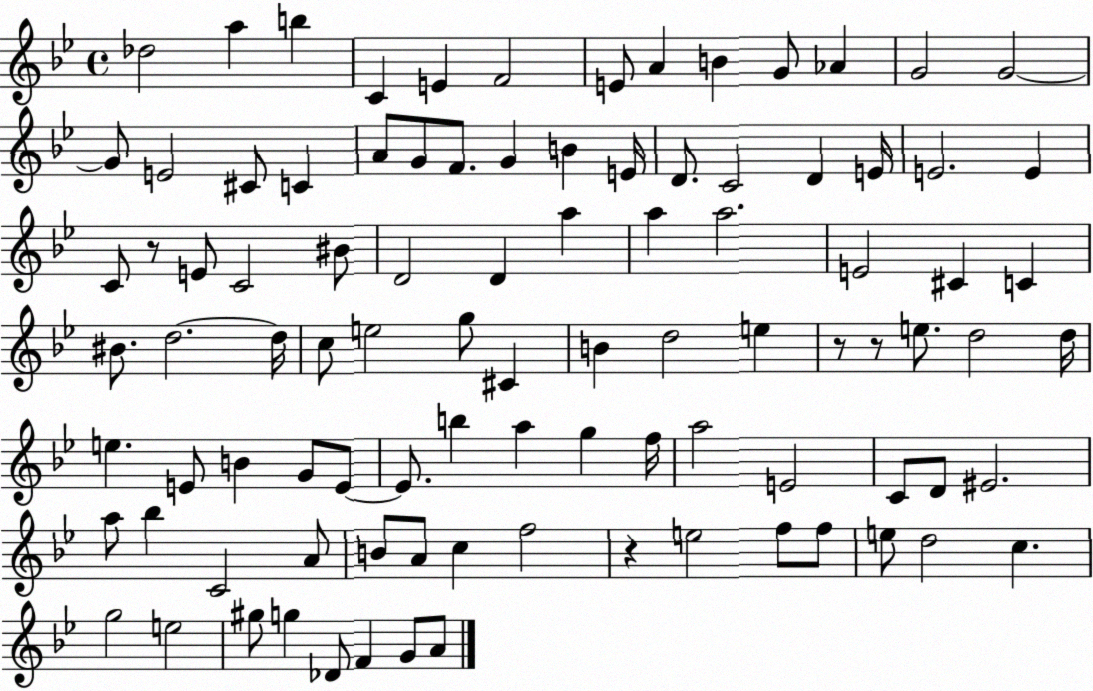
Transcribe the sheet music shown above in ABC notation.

X:1
T:
M:C
L:1/8
K:Bb
_d4 a2 =b2 | C2 =E2 F4 | =E A2 =B2 G _A2 | G4 G4- |
G =E4 ^C =C2 | A G F3/2 G2 =B2 =E/2 | D3/2 C4 D2 =E/2 | =E6 =E2 |
C z =E C4 ^B | D4 D2 a2 | a2 a6 | =E4 ^C2 =C2 |
^B3/2 d6- d/2 | c =e4 g ^C2 | =B2 d4 =e2 | z z =e3/2 d4 d/2 |
=e3 =E =B2 G =E- | =E3/2 =b2 a2 g2 f/2 | a4 =E4 | C D ^E6 |
a b2 C4 A | =B A c2 f4 | z2 =e4 f f | =e d4 c3 |
g4 =e4 | ^g =g2 _D F2 =G A |]